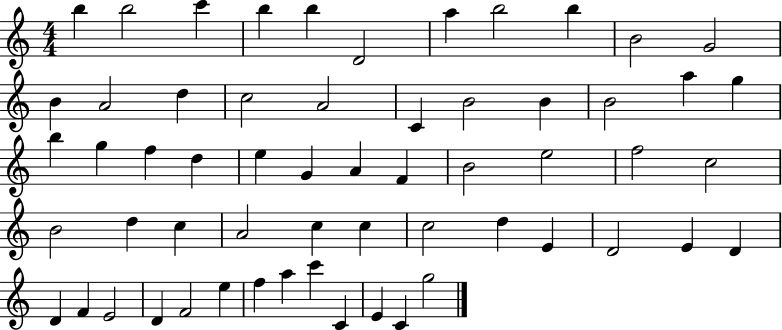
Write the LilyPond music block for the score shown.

{
  \clef treble
  \numericTimeSignature
  \time 4/4
  \key c \major
  b''4 b''2 c'''4 | b''4 b''4 d'2 | a''4 b''2 b''4 | b'2 g'2 | \break b'4 a'2 d''4 | c''2 a'2 | c'4 b'2 b'4 | b'2 a''4 g''4 | \break b''4 g''4 f''4 d''4 | e''4 g'4 a'4 f'4 | b'2 e''2 | f''2 c''2 | \break b'2 d''4 c''4 | a'2 c''4 c''4 | c''2 d''4 e'4 | d'2 e'4 d'4 | \break d'4 f'4 e'2 | d'4 f'2 e''4 | f''4 a''4 c'''4 c'4 | e'4 c'4 g''2 | \break \bar "|."
}